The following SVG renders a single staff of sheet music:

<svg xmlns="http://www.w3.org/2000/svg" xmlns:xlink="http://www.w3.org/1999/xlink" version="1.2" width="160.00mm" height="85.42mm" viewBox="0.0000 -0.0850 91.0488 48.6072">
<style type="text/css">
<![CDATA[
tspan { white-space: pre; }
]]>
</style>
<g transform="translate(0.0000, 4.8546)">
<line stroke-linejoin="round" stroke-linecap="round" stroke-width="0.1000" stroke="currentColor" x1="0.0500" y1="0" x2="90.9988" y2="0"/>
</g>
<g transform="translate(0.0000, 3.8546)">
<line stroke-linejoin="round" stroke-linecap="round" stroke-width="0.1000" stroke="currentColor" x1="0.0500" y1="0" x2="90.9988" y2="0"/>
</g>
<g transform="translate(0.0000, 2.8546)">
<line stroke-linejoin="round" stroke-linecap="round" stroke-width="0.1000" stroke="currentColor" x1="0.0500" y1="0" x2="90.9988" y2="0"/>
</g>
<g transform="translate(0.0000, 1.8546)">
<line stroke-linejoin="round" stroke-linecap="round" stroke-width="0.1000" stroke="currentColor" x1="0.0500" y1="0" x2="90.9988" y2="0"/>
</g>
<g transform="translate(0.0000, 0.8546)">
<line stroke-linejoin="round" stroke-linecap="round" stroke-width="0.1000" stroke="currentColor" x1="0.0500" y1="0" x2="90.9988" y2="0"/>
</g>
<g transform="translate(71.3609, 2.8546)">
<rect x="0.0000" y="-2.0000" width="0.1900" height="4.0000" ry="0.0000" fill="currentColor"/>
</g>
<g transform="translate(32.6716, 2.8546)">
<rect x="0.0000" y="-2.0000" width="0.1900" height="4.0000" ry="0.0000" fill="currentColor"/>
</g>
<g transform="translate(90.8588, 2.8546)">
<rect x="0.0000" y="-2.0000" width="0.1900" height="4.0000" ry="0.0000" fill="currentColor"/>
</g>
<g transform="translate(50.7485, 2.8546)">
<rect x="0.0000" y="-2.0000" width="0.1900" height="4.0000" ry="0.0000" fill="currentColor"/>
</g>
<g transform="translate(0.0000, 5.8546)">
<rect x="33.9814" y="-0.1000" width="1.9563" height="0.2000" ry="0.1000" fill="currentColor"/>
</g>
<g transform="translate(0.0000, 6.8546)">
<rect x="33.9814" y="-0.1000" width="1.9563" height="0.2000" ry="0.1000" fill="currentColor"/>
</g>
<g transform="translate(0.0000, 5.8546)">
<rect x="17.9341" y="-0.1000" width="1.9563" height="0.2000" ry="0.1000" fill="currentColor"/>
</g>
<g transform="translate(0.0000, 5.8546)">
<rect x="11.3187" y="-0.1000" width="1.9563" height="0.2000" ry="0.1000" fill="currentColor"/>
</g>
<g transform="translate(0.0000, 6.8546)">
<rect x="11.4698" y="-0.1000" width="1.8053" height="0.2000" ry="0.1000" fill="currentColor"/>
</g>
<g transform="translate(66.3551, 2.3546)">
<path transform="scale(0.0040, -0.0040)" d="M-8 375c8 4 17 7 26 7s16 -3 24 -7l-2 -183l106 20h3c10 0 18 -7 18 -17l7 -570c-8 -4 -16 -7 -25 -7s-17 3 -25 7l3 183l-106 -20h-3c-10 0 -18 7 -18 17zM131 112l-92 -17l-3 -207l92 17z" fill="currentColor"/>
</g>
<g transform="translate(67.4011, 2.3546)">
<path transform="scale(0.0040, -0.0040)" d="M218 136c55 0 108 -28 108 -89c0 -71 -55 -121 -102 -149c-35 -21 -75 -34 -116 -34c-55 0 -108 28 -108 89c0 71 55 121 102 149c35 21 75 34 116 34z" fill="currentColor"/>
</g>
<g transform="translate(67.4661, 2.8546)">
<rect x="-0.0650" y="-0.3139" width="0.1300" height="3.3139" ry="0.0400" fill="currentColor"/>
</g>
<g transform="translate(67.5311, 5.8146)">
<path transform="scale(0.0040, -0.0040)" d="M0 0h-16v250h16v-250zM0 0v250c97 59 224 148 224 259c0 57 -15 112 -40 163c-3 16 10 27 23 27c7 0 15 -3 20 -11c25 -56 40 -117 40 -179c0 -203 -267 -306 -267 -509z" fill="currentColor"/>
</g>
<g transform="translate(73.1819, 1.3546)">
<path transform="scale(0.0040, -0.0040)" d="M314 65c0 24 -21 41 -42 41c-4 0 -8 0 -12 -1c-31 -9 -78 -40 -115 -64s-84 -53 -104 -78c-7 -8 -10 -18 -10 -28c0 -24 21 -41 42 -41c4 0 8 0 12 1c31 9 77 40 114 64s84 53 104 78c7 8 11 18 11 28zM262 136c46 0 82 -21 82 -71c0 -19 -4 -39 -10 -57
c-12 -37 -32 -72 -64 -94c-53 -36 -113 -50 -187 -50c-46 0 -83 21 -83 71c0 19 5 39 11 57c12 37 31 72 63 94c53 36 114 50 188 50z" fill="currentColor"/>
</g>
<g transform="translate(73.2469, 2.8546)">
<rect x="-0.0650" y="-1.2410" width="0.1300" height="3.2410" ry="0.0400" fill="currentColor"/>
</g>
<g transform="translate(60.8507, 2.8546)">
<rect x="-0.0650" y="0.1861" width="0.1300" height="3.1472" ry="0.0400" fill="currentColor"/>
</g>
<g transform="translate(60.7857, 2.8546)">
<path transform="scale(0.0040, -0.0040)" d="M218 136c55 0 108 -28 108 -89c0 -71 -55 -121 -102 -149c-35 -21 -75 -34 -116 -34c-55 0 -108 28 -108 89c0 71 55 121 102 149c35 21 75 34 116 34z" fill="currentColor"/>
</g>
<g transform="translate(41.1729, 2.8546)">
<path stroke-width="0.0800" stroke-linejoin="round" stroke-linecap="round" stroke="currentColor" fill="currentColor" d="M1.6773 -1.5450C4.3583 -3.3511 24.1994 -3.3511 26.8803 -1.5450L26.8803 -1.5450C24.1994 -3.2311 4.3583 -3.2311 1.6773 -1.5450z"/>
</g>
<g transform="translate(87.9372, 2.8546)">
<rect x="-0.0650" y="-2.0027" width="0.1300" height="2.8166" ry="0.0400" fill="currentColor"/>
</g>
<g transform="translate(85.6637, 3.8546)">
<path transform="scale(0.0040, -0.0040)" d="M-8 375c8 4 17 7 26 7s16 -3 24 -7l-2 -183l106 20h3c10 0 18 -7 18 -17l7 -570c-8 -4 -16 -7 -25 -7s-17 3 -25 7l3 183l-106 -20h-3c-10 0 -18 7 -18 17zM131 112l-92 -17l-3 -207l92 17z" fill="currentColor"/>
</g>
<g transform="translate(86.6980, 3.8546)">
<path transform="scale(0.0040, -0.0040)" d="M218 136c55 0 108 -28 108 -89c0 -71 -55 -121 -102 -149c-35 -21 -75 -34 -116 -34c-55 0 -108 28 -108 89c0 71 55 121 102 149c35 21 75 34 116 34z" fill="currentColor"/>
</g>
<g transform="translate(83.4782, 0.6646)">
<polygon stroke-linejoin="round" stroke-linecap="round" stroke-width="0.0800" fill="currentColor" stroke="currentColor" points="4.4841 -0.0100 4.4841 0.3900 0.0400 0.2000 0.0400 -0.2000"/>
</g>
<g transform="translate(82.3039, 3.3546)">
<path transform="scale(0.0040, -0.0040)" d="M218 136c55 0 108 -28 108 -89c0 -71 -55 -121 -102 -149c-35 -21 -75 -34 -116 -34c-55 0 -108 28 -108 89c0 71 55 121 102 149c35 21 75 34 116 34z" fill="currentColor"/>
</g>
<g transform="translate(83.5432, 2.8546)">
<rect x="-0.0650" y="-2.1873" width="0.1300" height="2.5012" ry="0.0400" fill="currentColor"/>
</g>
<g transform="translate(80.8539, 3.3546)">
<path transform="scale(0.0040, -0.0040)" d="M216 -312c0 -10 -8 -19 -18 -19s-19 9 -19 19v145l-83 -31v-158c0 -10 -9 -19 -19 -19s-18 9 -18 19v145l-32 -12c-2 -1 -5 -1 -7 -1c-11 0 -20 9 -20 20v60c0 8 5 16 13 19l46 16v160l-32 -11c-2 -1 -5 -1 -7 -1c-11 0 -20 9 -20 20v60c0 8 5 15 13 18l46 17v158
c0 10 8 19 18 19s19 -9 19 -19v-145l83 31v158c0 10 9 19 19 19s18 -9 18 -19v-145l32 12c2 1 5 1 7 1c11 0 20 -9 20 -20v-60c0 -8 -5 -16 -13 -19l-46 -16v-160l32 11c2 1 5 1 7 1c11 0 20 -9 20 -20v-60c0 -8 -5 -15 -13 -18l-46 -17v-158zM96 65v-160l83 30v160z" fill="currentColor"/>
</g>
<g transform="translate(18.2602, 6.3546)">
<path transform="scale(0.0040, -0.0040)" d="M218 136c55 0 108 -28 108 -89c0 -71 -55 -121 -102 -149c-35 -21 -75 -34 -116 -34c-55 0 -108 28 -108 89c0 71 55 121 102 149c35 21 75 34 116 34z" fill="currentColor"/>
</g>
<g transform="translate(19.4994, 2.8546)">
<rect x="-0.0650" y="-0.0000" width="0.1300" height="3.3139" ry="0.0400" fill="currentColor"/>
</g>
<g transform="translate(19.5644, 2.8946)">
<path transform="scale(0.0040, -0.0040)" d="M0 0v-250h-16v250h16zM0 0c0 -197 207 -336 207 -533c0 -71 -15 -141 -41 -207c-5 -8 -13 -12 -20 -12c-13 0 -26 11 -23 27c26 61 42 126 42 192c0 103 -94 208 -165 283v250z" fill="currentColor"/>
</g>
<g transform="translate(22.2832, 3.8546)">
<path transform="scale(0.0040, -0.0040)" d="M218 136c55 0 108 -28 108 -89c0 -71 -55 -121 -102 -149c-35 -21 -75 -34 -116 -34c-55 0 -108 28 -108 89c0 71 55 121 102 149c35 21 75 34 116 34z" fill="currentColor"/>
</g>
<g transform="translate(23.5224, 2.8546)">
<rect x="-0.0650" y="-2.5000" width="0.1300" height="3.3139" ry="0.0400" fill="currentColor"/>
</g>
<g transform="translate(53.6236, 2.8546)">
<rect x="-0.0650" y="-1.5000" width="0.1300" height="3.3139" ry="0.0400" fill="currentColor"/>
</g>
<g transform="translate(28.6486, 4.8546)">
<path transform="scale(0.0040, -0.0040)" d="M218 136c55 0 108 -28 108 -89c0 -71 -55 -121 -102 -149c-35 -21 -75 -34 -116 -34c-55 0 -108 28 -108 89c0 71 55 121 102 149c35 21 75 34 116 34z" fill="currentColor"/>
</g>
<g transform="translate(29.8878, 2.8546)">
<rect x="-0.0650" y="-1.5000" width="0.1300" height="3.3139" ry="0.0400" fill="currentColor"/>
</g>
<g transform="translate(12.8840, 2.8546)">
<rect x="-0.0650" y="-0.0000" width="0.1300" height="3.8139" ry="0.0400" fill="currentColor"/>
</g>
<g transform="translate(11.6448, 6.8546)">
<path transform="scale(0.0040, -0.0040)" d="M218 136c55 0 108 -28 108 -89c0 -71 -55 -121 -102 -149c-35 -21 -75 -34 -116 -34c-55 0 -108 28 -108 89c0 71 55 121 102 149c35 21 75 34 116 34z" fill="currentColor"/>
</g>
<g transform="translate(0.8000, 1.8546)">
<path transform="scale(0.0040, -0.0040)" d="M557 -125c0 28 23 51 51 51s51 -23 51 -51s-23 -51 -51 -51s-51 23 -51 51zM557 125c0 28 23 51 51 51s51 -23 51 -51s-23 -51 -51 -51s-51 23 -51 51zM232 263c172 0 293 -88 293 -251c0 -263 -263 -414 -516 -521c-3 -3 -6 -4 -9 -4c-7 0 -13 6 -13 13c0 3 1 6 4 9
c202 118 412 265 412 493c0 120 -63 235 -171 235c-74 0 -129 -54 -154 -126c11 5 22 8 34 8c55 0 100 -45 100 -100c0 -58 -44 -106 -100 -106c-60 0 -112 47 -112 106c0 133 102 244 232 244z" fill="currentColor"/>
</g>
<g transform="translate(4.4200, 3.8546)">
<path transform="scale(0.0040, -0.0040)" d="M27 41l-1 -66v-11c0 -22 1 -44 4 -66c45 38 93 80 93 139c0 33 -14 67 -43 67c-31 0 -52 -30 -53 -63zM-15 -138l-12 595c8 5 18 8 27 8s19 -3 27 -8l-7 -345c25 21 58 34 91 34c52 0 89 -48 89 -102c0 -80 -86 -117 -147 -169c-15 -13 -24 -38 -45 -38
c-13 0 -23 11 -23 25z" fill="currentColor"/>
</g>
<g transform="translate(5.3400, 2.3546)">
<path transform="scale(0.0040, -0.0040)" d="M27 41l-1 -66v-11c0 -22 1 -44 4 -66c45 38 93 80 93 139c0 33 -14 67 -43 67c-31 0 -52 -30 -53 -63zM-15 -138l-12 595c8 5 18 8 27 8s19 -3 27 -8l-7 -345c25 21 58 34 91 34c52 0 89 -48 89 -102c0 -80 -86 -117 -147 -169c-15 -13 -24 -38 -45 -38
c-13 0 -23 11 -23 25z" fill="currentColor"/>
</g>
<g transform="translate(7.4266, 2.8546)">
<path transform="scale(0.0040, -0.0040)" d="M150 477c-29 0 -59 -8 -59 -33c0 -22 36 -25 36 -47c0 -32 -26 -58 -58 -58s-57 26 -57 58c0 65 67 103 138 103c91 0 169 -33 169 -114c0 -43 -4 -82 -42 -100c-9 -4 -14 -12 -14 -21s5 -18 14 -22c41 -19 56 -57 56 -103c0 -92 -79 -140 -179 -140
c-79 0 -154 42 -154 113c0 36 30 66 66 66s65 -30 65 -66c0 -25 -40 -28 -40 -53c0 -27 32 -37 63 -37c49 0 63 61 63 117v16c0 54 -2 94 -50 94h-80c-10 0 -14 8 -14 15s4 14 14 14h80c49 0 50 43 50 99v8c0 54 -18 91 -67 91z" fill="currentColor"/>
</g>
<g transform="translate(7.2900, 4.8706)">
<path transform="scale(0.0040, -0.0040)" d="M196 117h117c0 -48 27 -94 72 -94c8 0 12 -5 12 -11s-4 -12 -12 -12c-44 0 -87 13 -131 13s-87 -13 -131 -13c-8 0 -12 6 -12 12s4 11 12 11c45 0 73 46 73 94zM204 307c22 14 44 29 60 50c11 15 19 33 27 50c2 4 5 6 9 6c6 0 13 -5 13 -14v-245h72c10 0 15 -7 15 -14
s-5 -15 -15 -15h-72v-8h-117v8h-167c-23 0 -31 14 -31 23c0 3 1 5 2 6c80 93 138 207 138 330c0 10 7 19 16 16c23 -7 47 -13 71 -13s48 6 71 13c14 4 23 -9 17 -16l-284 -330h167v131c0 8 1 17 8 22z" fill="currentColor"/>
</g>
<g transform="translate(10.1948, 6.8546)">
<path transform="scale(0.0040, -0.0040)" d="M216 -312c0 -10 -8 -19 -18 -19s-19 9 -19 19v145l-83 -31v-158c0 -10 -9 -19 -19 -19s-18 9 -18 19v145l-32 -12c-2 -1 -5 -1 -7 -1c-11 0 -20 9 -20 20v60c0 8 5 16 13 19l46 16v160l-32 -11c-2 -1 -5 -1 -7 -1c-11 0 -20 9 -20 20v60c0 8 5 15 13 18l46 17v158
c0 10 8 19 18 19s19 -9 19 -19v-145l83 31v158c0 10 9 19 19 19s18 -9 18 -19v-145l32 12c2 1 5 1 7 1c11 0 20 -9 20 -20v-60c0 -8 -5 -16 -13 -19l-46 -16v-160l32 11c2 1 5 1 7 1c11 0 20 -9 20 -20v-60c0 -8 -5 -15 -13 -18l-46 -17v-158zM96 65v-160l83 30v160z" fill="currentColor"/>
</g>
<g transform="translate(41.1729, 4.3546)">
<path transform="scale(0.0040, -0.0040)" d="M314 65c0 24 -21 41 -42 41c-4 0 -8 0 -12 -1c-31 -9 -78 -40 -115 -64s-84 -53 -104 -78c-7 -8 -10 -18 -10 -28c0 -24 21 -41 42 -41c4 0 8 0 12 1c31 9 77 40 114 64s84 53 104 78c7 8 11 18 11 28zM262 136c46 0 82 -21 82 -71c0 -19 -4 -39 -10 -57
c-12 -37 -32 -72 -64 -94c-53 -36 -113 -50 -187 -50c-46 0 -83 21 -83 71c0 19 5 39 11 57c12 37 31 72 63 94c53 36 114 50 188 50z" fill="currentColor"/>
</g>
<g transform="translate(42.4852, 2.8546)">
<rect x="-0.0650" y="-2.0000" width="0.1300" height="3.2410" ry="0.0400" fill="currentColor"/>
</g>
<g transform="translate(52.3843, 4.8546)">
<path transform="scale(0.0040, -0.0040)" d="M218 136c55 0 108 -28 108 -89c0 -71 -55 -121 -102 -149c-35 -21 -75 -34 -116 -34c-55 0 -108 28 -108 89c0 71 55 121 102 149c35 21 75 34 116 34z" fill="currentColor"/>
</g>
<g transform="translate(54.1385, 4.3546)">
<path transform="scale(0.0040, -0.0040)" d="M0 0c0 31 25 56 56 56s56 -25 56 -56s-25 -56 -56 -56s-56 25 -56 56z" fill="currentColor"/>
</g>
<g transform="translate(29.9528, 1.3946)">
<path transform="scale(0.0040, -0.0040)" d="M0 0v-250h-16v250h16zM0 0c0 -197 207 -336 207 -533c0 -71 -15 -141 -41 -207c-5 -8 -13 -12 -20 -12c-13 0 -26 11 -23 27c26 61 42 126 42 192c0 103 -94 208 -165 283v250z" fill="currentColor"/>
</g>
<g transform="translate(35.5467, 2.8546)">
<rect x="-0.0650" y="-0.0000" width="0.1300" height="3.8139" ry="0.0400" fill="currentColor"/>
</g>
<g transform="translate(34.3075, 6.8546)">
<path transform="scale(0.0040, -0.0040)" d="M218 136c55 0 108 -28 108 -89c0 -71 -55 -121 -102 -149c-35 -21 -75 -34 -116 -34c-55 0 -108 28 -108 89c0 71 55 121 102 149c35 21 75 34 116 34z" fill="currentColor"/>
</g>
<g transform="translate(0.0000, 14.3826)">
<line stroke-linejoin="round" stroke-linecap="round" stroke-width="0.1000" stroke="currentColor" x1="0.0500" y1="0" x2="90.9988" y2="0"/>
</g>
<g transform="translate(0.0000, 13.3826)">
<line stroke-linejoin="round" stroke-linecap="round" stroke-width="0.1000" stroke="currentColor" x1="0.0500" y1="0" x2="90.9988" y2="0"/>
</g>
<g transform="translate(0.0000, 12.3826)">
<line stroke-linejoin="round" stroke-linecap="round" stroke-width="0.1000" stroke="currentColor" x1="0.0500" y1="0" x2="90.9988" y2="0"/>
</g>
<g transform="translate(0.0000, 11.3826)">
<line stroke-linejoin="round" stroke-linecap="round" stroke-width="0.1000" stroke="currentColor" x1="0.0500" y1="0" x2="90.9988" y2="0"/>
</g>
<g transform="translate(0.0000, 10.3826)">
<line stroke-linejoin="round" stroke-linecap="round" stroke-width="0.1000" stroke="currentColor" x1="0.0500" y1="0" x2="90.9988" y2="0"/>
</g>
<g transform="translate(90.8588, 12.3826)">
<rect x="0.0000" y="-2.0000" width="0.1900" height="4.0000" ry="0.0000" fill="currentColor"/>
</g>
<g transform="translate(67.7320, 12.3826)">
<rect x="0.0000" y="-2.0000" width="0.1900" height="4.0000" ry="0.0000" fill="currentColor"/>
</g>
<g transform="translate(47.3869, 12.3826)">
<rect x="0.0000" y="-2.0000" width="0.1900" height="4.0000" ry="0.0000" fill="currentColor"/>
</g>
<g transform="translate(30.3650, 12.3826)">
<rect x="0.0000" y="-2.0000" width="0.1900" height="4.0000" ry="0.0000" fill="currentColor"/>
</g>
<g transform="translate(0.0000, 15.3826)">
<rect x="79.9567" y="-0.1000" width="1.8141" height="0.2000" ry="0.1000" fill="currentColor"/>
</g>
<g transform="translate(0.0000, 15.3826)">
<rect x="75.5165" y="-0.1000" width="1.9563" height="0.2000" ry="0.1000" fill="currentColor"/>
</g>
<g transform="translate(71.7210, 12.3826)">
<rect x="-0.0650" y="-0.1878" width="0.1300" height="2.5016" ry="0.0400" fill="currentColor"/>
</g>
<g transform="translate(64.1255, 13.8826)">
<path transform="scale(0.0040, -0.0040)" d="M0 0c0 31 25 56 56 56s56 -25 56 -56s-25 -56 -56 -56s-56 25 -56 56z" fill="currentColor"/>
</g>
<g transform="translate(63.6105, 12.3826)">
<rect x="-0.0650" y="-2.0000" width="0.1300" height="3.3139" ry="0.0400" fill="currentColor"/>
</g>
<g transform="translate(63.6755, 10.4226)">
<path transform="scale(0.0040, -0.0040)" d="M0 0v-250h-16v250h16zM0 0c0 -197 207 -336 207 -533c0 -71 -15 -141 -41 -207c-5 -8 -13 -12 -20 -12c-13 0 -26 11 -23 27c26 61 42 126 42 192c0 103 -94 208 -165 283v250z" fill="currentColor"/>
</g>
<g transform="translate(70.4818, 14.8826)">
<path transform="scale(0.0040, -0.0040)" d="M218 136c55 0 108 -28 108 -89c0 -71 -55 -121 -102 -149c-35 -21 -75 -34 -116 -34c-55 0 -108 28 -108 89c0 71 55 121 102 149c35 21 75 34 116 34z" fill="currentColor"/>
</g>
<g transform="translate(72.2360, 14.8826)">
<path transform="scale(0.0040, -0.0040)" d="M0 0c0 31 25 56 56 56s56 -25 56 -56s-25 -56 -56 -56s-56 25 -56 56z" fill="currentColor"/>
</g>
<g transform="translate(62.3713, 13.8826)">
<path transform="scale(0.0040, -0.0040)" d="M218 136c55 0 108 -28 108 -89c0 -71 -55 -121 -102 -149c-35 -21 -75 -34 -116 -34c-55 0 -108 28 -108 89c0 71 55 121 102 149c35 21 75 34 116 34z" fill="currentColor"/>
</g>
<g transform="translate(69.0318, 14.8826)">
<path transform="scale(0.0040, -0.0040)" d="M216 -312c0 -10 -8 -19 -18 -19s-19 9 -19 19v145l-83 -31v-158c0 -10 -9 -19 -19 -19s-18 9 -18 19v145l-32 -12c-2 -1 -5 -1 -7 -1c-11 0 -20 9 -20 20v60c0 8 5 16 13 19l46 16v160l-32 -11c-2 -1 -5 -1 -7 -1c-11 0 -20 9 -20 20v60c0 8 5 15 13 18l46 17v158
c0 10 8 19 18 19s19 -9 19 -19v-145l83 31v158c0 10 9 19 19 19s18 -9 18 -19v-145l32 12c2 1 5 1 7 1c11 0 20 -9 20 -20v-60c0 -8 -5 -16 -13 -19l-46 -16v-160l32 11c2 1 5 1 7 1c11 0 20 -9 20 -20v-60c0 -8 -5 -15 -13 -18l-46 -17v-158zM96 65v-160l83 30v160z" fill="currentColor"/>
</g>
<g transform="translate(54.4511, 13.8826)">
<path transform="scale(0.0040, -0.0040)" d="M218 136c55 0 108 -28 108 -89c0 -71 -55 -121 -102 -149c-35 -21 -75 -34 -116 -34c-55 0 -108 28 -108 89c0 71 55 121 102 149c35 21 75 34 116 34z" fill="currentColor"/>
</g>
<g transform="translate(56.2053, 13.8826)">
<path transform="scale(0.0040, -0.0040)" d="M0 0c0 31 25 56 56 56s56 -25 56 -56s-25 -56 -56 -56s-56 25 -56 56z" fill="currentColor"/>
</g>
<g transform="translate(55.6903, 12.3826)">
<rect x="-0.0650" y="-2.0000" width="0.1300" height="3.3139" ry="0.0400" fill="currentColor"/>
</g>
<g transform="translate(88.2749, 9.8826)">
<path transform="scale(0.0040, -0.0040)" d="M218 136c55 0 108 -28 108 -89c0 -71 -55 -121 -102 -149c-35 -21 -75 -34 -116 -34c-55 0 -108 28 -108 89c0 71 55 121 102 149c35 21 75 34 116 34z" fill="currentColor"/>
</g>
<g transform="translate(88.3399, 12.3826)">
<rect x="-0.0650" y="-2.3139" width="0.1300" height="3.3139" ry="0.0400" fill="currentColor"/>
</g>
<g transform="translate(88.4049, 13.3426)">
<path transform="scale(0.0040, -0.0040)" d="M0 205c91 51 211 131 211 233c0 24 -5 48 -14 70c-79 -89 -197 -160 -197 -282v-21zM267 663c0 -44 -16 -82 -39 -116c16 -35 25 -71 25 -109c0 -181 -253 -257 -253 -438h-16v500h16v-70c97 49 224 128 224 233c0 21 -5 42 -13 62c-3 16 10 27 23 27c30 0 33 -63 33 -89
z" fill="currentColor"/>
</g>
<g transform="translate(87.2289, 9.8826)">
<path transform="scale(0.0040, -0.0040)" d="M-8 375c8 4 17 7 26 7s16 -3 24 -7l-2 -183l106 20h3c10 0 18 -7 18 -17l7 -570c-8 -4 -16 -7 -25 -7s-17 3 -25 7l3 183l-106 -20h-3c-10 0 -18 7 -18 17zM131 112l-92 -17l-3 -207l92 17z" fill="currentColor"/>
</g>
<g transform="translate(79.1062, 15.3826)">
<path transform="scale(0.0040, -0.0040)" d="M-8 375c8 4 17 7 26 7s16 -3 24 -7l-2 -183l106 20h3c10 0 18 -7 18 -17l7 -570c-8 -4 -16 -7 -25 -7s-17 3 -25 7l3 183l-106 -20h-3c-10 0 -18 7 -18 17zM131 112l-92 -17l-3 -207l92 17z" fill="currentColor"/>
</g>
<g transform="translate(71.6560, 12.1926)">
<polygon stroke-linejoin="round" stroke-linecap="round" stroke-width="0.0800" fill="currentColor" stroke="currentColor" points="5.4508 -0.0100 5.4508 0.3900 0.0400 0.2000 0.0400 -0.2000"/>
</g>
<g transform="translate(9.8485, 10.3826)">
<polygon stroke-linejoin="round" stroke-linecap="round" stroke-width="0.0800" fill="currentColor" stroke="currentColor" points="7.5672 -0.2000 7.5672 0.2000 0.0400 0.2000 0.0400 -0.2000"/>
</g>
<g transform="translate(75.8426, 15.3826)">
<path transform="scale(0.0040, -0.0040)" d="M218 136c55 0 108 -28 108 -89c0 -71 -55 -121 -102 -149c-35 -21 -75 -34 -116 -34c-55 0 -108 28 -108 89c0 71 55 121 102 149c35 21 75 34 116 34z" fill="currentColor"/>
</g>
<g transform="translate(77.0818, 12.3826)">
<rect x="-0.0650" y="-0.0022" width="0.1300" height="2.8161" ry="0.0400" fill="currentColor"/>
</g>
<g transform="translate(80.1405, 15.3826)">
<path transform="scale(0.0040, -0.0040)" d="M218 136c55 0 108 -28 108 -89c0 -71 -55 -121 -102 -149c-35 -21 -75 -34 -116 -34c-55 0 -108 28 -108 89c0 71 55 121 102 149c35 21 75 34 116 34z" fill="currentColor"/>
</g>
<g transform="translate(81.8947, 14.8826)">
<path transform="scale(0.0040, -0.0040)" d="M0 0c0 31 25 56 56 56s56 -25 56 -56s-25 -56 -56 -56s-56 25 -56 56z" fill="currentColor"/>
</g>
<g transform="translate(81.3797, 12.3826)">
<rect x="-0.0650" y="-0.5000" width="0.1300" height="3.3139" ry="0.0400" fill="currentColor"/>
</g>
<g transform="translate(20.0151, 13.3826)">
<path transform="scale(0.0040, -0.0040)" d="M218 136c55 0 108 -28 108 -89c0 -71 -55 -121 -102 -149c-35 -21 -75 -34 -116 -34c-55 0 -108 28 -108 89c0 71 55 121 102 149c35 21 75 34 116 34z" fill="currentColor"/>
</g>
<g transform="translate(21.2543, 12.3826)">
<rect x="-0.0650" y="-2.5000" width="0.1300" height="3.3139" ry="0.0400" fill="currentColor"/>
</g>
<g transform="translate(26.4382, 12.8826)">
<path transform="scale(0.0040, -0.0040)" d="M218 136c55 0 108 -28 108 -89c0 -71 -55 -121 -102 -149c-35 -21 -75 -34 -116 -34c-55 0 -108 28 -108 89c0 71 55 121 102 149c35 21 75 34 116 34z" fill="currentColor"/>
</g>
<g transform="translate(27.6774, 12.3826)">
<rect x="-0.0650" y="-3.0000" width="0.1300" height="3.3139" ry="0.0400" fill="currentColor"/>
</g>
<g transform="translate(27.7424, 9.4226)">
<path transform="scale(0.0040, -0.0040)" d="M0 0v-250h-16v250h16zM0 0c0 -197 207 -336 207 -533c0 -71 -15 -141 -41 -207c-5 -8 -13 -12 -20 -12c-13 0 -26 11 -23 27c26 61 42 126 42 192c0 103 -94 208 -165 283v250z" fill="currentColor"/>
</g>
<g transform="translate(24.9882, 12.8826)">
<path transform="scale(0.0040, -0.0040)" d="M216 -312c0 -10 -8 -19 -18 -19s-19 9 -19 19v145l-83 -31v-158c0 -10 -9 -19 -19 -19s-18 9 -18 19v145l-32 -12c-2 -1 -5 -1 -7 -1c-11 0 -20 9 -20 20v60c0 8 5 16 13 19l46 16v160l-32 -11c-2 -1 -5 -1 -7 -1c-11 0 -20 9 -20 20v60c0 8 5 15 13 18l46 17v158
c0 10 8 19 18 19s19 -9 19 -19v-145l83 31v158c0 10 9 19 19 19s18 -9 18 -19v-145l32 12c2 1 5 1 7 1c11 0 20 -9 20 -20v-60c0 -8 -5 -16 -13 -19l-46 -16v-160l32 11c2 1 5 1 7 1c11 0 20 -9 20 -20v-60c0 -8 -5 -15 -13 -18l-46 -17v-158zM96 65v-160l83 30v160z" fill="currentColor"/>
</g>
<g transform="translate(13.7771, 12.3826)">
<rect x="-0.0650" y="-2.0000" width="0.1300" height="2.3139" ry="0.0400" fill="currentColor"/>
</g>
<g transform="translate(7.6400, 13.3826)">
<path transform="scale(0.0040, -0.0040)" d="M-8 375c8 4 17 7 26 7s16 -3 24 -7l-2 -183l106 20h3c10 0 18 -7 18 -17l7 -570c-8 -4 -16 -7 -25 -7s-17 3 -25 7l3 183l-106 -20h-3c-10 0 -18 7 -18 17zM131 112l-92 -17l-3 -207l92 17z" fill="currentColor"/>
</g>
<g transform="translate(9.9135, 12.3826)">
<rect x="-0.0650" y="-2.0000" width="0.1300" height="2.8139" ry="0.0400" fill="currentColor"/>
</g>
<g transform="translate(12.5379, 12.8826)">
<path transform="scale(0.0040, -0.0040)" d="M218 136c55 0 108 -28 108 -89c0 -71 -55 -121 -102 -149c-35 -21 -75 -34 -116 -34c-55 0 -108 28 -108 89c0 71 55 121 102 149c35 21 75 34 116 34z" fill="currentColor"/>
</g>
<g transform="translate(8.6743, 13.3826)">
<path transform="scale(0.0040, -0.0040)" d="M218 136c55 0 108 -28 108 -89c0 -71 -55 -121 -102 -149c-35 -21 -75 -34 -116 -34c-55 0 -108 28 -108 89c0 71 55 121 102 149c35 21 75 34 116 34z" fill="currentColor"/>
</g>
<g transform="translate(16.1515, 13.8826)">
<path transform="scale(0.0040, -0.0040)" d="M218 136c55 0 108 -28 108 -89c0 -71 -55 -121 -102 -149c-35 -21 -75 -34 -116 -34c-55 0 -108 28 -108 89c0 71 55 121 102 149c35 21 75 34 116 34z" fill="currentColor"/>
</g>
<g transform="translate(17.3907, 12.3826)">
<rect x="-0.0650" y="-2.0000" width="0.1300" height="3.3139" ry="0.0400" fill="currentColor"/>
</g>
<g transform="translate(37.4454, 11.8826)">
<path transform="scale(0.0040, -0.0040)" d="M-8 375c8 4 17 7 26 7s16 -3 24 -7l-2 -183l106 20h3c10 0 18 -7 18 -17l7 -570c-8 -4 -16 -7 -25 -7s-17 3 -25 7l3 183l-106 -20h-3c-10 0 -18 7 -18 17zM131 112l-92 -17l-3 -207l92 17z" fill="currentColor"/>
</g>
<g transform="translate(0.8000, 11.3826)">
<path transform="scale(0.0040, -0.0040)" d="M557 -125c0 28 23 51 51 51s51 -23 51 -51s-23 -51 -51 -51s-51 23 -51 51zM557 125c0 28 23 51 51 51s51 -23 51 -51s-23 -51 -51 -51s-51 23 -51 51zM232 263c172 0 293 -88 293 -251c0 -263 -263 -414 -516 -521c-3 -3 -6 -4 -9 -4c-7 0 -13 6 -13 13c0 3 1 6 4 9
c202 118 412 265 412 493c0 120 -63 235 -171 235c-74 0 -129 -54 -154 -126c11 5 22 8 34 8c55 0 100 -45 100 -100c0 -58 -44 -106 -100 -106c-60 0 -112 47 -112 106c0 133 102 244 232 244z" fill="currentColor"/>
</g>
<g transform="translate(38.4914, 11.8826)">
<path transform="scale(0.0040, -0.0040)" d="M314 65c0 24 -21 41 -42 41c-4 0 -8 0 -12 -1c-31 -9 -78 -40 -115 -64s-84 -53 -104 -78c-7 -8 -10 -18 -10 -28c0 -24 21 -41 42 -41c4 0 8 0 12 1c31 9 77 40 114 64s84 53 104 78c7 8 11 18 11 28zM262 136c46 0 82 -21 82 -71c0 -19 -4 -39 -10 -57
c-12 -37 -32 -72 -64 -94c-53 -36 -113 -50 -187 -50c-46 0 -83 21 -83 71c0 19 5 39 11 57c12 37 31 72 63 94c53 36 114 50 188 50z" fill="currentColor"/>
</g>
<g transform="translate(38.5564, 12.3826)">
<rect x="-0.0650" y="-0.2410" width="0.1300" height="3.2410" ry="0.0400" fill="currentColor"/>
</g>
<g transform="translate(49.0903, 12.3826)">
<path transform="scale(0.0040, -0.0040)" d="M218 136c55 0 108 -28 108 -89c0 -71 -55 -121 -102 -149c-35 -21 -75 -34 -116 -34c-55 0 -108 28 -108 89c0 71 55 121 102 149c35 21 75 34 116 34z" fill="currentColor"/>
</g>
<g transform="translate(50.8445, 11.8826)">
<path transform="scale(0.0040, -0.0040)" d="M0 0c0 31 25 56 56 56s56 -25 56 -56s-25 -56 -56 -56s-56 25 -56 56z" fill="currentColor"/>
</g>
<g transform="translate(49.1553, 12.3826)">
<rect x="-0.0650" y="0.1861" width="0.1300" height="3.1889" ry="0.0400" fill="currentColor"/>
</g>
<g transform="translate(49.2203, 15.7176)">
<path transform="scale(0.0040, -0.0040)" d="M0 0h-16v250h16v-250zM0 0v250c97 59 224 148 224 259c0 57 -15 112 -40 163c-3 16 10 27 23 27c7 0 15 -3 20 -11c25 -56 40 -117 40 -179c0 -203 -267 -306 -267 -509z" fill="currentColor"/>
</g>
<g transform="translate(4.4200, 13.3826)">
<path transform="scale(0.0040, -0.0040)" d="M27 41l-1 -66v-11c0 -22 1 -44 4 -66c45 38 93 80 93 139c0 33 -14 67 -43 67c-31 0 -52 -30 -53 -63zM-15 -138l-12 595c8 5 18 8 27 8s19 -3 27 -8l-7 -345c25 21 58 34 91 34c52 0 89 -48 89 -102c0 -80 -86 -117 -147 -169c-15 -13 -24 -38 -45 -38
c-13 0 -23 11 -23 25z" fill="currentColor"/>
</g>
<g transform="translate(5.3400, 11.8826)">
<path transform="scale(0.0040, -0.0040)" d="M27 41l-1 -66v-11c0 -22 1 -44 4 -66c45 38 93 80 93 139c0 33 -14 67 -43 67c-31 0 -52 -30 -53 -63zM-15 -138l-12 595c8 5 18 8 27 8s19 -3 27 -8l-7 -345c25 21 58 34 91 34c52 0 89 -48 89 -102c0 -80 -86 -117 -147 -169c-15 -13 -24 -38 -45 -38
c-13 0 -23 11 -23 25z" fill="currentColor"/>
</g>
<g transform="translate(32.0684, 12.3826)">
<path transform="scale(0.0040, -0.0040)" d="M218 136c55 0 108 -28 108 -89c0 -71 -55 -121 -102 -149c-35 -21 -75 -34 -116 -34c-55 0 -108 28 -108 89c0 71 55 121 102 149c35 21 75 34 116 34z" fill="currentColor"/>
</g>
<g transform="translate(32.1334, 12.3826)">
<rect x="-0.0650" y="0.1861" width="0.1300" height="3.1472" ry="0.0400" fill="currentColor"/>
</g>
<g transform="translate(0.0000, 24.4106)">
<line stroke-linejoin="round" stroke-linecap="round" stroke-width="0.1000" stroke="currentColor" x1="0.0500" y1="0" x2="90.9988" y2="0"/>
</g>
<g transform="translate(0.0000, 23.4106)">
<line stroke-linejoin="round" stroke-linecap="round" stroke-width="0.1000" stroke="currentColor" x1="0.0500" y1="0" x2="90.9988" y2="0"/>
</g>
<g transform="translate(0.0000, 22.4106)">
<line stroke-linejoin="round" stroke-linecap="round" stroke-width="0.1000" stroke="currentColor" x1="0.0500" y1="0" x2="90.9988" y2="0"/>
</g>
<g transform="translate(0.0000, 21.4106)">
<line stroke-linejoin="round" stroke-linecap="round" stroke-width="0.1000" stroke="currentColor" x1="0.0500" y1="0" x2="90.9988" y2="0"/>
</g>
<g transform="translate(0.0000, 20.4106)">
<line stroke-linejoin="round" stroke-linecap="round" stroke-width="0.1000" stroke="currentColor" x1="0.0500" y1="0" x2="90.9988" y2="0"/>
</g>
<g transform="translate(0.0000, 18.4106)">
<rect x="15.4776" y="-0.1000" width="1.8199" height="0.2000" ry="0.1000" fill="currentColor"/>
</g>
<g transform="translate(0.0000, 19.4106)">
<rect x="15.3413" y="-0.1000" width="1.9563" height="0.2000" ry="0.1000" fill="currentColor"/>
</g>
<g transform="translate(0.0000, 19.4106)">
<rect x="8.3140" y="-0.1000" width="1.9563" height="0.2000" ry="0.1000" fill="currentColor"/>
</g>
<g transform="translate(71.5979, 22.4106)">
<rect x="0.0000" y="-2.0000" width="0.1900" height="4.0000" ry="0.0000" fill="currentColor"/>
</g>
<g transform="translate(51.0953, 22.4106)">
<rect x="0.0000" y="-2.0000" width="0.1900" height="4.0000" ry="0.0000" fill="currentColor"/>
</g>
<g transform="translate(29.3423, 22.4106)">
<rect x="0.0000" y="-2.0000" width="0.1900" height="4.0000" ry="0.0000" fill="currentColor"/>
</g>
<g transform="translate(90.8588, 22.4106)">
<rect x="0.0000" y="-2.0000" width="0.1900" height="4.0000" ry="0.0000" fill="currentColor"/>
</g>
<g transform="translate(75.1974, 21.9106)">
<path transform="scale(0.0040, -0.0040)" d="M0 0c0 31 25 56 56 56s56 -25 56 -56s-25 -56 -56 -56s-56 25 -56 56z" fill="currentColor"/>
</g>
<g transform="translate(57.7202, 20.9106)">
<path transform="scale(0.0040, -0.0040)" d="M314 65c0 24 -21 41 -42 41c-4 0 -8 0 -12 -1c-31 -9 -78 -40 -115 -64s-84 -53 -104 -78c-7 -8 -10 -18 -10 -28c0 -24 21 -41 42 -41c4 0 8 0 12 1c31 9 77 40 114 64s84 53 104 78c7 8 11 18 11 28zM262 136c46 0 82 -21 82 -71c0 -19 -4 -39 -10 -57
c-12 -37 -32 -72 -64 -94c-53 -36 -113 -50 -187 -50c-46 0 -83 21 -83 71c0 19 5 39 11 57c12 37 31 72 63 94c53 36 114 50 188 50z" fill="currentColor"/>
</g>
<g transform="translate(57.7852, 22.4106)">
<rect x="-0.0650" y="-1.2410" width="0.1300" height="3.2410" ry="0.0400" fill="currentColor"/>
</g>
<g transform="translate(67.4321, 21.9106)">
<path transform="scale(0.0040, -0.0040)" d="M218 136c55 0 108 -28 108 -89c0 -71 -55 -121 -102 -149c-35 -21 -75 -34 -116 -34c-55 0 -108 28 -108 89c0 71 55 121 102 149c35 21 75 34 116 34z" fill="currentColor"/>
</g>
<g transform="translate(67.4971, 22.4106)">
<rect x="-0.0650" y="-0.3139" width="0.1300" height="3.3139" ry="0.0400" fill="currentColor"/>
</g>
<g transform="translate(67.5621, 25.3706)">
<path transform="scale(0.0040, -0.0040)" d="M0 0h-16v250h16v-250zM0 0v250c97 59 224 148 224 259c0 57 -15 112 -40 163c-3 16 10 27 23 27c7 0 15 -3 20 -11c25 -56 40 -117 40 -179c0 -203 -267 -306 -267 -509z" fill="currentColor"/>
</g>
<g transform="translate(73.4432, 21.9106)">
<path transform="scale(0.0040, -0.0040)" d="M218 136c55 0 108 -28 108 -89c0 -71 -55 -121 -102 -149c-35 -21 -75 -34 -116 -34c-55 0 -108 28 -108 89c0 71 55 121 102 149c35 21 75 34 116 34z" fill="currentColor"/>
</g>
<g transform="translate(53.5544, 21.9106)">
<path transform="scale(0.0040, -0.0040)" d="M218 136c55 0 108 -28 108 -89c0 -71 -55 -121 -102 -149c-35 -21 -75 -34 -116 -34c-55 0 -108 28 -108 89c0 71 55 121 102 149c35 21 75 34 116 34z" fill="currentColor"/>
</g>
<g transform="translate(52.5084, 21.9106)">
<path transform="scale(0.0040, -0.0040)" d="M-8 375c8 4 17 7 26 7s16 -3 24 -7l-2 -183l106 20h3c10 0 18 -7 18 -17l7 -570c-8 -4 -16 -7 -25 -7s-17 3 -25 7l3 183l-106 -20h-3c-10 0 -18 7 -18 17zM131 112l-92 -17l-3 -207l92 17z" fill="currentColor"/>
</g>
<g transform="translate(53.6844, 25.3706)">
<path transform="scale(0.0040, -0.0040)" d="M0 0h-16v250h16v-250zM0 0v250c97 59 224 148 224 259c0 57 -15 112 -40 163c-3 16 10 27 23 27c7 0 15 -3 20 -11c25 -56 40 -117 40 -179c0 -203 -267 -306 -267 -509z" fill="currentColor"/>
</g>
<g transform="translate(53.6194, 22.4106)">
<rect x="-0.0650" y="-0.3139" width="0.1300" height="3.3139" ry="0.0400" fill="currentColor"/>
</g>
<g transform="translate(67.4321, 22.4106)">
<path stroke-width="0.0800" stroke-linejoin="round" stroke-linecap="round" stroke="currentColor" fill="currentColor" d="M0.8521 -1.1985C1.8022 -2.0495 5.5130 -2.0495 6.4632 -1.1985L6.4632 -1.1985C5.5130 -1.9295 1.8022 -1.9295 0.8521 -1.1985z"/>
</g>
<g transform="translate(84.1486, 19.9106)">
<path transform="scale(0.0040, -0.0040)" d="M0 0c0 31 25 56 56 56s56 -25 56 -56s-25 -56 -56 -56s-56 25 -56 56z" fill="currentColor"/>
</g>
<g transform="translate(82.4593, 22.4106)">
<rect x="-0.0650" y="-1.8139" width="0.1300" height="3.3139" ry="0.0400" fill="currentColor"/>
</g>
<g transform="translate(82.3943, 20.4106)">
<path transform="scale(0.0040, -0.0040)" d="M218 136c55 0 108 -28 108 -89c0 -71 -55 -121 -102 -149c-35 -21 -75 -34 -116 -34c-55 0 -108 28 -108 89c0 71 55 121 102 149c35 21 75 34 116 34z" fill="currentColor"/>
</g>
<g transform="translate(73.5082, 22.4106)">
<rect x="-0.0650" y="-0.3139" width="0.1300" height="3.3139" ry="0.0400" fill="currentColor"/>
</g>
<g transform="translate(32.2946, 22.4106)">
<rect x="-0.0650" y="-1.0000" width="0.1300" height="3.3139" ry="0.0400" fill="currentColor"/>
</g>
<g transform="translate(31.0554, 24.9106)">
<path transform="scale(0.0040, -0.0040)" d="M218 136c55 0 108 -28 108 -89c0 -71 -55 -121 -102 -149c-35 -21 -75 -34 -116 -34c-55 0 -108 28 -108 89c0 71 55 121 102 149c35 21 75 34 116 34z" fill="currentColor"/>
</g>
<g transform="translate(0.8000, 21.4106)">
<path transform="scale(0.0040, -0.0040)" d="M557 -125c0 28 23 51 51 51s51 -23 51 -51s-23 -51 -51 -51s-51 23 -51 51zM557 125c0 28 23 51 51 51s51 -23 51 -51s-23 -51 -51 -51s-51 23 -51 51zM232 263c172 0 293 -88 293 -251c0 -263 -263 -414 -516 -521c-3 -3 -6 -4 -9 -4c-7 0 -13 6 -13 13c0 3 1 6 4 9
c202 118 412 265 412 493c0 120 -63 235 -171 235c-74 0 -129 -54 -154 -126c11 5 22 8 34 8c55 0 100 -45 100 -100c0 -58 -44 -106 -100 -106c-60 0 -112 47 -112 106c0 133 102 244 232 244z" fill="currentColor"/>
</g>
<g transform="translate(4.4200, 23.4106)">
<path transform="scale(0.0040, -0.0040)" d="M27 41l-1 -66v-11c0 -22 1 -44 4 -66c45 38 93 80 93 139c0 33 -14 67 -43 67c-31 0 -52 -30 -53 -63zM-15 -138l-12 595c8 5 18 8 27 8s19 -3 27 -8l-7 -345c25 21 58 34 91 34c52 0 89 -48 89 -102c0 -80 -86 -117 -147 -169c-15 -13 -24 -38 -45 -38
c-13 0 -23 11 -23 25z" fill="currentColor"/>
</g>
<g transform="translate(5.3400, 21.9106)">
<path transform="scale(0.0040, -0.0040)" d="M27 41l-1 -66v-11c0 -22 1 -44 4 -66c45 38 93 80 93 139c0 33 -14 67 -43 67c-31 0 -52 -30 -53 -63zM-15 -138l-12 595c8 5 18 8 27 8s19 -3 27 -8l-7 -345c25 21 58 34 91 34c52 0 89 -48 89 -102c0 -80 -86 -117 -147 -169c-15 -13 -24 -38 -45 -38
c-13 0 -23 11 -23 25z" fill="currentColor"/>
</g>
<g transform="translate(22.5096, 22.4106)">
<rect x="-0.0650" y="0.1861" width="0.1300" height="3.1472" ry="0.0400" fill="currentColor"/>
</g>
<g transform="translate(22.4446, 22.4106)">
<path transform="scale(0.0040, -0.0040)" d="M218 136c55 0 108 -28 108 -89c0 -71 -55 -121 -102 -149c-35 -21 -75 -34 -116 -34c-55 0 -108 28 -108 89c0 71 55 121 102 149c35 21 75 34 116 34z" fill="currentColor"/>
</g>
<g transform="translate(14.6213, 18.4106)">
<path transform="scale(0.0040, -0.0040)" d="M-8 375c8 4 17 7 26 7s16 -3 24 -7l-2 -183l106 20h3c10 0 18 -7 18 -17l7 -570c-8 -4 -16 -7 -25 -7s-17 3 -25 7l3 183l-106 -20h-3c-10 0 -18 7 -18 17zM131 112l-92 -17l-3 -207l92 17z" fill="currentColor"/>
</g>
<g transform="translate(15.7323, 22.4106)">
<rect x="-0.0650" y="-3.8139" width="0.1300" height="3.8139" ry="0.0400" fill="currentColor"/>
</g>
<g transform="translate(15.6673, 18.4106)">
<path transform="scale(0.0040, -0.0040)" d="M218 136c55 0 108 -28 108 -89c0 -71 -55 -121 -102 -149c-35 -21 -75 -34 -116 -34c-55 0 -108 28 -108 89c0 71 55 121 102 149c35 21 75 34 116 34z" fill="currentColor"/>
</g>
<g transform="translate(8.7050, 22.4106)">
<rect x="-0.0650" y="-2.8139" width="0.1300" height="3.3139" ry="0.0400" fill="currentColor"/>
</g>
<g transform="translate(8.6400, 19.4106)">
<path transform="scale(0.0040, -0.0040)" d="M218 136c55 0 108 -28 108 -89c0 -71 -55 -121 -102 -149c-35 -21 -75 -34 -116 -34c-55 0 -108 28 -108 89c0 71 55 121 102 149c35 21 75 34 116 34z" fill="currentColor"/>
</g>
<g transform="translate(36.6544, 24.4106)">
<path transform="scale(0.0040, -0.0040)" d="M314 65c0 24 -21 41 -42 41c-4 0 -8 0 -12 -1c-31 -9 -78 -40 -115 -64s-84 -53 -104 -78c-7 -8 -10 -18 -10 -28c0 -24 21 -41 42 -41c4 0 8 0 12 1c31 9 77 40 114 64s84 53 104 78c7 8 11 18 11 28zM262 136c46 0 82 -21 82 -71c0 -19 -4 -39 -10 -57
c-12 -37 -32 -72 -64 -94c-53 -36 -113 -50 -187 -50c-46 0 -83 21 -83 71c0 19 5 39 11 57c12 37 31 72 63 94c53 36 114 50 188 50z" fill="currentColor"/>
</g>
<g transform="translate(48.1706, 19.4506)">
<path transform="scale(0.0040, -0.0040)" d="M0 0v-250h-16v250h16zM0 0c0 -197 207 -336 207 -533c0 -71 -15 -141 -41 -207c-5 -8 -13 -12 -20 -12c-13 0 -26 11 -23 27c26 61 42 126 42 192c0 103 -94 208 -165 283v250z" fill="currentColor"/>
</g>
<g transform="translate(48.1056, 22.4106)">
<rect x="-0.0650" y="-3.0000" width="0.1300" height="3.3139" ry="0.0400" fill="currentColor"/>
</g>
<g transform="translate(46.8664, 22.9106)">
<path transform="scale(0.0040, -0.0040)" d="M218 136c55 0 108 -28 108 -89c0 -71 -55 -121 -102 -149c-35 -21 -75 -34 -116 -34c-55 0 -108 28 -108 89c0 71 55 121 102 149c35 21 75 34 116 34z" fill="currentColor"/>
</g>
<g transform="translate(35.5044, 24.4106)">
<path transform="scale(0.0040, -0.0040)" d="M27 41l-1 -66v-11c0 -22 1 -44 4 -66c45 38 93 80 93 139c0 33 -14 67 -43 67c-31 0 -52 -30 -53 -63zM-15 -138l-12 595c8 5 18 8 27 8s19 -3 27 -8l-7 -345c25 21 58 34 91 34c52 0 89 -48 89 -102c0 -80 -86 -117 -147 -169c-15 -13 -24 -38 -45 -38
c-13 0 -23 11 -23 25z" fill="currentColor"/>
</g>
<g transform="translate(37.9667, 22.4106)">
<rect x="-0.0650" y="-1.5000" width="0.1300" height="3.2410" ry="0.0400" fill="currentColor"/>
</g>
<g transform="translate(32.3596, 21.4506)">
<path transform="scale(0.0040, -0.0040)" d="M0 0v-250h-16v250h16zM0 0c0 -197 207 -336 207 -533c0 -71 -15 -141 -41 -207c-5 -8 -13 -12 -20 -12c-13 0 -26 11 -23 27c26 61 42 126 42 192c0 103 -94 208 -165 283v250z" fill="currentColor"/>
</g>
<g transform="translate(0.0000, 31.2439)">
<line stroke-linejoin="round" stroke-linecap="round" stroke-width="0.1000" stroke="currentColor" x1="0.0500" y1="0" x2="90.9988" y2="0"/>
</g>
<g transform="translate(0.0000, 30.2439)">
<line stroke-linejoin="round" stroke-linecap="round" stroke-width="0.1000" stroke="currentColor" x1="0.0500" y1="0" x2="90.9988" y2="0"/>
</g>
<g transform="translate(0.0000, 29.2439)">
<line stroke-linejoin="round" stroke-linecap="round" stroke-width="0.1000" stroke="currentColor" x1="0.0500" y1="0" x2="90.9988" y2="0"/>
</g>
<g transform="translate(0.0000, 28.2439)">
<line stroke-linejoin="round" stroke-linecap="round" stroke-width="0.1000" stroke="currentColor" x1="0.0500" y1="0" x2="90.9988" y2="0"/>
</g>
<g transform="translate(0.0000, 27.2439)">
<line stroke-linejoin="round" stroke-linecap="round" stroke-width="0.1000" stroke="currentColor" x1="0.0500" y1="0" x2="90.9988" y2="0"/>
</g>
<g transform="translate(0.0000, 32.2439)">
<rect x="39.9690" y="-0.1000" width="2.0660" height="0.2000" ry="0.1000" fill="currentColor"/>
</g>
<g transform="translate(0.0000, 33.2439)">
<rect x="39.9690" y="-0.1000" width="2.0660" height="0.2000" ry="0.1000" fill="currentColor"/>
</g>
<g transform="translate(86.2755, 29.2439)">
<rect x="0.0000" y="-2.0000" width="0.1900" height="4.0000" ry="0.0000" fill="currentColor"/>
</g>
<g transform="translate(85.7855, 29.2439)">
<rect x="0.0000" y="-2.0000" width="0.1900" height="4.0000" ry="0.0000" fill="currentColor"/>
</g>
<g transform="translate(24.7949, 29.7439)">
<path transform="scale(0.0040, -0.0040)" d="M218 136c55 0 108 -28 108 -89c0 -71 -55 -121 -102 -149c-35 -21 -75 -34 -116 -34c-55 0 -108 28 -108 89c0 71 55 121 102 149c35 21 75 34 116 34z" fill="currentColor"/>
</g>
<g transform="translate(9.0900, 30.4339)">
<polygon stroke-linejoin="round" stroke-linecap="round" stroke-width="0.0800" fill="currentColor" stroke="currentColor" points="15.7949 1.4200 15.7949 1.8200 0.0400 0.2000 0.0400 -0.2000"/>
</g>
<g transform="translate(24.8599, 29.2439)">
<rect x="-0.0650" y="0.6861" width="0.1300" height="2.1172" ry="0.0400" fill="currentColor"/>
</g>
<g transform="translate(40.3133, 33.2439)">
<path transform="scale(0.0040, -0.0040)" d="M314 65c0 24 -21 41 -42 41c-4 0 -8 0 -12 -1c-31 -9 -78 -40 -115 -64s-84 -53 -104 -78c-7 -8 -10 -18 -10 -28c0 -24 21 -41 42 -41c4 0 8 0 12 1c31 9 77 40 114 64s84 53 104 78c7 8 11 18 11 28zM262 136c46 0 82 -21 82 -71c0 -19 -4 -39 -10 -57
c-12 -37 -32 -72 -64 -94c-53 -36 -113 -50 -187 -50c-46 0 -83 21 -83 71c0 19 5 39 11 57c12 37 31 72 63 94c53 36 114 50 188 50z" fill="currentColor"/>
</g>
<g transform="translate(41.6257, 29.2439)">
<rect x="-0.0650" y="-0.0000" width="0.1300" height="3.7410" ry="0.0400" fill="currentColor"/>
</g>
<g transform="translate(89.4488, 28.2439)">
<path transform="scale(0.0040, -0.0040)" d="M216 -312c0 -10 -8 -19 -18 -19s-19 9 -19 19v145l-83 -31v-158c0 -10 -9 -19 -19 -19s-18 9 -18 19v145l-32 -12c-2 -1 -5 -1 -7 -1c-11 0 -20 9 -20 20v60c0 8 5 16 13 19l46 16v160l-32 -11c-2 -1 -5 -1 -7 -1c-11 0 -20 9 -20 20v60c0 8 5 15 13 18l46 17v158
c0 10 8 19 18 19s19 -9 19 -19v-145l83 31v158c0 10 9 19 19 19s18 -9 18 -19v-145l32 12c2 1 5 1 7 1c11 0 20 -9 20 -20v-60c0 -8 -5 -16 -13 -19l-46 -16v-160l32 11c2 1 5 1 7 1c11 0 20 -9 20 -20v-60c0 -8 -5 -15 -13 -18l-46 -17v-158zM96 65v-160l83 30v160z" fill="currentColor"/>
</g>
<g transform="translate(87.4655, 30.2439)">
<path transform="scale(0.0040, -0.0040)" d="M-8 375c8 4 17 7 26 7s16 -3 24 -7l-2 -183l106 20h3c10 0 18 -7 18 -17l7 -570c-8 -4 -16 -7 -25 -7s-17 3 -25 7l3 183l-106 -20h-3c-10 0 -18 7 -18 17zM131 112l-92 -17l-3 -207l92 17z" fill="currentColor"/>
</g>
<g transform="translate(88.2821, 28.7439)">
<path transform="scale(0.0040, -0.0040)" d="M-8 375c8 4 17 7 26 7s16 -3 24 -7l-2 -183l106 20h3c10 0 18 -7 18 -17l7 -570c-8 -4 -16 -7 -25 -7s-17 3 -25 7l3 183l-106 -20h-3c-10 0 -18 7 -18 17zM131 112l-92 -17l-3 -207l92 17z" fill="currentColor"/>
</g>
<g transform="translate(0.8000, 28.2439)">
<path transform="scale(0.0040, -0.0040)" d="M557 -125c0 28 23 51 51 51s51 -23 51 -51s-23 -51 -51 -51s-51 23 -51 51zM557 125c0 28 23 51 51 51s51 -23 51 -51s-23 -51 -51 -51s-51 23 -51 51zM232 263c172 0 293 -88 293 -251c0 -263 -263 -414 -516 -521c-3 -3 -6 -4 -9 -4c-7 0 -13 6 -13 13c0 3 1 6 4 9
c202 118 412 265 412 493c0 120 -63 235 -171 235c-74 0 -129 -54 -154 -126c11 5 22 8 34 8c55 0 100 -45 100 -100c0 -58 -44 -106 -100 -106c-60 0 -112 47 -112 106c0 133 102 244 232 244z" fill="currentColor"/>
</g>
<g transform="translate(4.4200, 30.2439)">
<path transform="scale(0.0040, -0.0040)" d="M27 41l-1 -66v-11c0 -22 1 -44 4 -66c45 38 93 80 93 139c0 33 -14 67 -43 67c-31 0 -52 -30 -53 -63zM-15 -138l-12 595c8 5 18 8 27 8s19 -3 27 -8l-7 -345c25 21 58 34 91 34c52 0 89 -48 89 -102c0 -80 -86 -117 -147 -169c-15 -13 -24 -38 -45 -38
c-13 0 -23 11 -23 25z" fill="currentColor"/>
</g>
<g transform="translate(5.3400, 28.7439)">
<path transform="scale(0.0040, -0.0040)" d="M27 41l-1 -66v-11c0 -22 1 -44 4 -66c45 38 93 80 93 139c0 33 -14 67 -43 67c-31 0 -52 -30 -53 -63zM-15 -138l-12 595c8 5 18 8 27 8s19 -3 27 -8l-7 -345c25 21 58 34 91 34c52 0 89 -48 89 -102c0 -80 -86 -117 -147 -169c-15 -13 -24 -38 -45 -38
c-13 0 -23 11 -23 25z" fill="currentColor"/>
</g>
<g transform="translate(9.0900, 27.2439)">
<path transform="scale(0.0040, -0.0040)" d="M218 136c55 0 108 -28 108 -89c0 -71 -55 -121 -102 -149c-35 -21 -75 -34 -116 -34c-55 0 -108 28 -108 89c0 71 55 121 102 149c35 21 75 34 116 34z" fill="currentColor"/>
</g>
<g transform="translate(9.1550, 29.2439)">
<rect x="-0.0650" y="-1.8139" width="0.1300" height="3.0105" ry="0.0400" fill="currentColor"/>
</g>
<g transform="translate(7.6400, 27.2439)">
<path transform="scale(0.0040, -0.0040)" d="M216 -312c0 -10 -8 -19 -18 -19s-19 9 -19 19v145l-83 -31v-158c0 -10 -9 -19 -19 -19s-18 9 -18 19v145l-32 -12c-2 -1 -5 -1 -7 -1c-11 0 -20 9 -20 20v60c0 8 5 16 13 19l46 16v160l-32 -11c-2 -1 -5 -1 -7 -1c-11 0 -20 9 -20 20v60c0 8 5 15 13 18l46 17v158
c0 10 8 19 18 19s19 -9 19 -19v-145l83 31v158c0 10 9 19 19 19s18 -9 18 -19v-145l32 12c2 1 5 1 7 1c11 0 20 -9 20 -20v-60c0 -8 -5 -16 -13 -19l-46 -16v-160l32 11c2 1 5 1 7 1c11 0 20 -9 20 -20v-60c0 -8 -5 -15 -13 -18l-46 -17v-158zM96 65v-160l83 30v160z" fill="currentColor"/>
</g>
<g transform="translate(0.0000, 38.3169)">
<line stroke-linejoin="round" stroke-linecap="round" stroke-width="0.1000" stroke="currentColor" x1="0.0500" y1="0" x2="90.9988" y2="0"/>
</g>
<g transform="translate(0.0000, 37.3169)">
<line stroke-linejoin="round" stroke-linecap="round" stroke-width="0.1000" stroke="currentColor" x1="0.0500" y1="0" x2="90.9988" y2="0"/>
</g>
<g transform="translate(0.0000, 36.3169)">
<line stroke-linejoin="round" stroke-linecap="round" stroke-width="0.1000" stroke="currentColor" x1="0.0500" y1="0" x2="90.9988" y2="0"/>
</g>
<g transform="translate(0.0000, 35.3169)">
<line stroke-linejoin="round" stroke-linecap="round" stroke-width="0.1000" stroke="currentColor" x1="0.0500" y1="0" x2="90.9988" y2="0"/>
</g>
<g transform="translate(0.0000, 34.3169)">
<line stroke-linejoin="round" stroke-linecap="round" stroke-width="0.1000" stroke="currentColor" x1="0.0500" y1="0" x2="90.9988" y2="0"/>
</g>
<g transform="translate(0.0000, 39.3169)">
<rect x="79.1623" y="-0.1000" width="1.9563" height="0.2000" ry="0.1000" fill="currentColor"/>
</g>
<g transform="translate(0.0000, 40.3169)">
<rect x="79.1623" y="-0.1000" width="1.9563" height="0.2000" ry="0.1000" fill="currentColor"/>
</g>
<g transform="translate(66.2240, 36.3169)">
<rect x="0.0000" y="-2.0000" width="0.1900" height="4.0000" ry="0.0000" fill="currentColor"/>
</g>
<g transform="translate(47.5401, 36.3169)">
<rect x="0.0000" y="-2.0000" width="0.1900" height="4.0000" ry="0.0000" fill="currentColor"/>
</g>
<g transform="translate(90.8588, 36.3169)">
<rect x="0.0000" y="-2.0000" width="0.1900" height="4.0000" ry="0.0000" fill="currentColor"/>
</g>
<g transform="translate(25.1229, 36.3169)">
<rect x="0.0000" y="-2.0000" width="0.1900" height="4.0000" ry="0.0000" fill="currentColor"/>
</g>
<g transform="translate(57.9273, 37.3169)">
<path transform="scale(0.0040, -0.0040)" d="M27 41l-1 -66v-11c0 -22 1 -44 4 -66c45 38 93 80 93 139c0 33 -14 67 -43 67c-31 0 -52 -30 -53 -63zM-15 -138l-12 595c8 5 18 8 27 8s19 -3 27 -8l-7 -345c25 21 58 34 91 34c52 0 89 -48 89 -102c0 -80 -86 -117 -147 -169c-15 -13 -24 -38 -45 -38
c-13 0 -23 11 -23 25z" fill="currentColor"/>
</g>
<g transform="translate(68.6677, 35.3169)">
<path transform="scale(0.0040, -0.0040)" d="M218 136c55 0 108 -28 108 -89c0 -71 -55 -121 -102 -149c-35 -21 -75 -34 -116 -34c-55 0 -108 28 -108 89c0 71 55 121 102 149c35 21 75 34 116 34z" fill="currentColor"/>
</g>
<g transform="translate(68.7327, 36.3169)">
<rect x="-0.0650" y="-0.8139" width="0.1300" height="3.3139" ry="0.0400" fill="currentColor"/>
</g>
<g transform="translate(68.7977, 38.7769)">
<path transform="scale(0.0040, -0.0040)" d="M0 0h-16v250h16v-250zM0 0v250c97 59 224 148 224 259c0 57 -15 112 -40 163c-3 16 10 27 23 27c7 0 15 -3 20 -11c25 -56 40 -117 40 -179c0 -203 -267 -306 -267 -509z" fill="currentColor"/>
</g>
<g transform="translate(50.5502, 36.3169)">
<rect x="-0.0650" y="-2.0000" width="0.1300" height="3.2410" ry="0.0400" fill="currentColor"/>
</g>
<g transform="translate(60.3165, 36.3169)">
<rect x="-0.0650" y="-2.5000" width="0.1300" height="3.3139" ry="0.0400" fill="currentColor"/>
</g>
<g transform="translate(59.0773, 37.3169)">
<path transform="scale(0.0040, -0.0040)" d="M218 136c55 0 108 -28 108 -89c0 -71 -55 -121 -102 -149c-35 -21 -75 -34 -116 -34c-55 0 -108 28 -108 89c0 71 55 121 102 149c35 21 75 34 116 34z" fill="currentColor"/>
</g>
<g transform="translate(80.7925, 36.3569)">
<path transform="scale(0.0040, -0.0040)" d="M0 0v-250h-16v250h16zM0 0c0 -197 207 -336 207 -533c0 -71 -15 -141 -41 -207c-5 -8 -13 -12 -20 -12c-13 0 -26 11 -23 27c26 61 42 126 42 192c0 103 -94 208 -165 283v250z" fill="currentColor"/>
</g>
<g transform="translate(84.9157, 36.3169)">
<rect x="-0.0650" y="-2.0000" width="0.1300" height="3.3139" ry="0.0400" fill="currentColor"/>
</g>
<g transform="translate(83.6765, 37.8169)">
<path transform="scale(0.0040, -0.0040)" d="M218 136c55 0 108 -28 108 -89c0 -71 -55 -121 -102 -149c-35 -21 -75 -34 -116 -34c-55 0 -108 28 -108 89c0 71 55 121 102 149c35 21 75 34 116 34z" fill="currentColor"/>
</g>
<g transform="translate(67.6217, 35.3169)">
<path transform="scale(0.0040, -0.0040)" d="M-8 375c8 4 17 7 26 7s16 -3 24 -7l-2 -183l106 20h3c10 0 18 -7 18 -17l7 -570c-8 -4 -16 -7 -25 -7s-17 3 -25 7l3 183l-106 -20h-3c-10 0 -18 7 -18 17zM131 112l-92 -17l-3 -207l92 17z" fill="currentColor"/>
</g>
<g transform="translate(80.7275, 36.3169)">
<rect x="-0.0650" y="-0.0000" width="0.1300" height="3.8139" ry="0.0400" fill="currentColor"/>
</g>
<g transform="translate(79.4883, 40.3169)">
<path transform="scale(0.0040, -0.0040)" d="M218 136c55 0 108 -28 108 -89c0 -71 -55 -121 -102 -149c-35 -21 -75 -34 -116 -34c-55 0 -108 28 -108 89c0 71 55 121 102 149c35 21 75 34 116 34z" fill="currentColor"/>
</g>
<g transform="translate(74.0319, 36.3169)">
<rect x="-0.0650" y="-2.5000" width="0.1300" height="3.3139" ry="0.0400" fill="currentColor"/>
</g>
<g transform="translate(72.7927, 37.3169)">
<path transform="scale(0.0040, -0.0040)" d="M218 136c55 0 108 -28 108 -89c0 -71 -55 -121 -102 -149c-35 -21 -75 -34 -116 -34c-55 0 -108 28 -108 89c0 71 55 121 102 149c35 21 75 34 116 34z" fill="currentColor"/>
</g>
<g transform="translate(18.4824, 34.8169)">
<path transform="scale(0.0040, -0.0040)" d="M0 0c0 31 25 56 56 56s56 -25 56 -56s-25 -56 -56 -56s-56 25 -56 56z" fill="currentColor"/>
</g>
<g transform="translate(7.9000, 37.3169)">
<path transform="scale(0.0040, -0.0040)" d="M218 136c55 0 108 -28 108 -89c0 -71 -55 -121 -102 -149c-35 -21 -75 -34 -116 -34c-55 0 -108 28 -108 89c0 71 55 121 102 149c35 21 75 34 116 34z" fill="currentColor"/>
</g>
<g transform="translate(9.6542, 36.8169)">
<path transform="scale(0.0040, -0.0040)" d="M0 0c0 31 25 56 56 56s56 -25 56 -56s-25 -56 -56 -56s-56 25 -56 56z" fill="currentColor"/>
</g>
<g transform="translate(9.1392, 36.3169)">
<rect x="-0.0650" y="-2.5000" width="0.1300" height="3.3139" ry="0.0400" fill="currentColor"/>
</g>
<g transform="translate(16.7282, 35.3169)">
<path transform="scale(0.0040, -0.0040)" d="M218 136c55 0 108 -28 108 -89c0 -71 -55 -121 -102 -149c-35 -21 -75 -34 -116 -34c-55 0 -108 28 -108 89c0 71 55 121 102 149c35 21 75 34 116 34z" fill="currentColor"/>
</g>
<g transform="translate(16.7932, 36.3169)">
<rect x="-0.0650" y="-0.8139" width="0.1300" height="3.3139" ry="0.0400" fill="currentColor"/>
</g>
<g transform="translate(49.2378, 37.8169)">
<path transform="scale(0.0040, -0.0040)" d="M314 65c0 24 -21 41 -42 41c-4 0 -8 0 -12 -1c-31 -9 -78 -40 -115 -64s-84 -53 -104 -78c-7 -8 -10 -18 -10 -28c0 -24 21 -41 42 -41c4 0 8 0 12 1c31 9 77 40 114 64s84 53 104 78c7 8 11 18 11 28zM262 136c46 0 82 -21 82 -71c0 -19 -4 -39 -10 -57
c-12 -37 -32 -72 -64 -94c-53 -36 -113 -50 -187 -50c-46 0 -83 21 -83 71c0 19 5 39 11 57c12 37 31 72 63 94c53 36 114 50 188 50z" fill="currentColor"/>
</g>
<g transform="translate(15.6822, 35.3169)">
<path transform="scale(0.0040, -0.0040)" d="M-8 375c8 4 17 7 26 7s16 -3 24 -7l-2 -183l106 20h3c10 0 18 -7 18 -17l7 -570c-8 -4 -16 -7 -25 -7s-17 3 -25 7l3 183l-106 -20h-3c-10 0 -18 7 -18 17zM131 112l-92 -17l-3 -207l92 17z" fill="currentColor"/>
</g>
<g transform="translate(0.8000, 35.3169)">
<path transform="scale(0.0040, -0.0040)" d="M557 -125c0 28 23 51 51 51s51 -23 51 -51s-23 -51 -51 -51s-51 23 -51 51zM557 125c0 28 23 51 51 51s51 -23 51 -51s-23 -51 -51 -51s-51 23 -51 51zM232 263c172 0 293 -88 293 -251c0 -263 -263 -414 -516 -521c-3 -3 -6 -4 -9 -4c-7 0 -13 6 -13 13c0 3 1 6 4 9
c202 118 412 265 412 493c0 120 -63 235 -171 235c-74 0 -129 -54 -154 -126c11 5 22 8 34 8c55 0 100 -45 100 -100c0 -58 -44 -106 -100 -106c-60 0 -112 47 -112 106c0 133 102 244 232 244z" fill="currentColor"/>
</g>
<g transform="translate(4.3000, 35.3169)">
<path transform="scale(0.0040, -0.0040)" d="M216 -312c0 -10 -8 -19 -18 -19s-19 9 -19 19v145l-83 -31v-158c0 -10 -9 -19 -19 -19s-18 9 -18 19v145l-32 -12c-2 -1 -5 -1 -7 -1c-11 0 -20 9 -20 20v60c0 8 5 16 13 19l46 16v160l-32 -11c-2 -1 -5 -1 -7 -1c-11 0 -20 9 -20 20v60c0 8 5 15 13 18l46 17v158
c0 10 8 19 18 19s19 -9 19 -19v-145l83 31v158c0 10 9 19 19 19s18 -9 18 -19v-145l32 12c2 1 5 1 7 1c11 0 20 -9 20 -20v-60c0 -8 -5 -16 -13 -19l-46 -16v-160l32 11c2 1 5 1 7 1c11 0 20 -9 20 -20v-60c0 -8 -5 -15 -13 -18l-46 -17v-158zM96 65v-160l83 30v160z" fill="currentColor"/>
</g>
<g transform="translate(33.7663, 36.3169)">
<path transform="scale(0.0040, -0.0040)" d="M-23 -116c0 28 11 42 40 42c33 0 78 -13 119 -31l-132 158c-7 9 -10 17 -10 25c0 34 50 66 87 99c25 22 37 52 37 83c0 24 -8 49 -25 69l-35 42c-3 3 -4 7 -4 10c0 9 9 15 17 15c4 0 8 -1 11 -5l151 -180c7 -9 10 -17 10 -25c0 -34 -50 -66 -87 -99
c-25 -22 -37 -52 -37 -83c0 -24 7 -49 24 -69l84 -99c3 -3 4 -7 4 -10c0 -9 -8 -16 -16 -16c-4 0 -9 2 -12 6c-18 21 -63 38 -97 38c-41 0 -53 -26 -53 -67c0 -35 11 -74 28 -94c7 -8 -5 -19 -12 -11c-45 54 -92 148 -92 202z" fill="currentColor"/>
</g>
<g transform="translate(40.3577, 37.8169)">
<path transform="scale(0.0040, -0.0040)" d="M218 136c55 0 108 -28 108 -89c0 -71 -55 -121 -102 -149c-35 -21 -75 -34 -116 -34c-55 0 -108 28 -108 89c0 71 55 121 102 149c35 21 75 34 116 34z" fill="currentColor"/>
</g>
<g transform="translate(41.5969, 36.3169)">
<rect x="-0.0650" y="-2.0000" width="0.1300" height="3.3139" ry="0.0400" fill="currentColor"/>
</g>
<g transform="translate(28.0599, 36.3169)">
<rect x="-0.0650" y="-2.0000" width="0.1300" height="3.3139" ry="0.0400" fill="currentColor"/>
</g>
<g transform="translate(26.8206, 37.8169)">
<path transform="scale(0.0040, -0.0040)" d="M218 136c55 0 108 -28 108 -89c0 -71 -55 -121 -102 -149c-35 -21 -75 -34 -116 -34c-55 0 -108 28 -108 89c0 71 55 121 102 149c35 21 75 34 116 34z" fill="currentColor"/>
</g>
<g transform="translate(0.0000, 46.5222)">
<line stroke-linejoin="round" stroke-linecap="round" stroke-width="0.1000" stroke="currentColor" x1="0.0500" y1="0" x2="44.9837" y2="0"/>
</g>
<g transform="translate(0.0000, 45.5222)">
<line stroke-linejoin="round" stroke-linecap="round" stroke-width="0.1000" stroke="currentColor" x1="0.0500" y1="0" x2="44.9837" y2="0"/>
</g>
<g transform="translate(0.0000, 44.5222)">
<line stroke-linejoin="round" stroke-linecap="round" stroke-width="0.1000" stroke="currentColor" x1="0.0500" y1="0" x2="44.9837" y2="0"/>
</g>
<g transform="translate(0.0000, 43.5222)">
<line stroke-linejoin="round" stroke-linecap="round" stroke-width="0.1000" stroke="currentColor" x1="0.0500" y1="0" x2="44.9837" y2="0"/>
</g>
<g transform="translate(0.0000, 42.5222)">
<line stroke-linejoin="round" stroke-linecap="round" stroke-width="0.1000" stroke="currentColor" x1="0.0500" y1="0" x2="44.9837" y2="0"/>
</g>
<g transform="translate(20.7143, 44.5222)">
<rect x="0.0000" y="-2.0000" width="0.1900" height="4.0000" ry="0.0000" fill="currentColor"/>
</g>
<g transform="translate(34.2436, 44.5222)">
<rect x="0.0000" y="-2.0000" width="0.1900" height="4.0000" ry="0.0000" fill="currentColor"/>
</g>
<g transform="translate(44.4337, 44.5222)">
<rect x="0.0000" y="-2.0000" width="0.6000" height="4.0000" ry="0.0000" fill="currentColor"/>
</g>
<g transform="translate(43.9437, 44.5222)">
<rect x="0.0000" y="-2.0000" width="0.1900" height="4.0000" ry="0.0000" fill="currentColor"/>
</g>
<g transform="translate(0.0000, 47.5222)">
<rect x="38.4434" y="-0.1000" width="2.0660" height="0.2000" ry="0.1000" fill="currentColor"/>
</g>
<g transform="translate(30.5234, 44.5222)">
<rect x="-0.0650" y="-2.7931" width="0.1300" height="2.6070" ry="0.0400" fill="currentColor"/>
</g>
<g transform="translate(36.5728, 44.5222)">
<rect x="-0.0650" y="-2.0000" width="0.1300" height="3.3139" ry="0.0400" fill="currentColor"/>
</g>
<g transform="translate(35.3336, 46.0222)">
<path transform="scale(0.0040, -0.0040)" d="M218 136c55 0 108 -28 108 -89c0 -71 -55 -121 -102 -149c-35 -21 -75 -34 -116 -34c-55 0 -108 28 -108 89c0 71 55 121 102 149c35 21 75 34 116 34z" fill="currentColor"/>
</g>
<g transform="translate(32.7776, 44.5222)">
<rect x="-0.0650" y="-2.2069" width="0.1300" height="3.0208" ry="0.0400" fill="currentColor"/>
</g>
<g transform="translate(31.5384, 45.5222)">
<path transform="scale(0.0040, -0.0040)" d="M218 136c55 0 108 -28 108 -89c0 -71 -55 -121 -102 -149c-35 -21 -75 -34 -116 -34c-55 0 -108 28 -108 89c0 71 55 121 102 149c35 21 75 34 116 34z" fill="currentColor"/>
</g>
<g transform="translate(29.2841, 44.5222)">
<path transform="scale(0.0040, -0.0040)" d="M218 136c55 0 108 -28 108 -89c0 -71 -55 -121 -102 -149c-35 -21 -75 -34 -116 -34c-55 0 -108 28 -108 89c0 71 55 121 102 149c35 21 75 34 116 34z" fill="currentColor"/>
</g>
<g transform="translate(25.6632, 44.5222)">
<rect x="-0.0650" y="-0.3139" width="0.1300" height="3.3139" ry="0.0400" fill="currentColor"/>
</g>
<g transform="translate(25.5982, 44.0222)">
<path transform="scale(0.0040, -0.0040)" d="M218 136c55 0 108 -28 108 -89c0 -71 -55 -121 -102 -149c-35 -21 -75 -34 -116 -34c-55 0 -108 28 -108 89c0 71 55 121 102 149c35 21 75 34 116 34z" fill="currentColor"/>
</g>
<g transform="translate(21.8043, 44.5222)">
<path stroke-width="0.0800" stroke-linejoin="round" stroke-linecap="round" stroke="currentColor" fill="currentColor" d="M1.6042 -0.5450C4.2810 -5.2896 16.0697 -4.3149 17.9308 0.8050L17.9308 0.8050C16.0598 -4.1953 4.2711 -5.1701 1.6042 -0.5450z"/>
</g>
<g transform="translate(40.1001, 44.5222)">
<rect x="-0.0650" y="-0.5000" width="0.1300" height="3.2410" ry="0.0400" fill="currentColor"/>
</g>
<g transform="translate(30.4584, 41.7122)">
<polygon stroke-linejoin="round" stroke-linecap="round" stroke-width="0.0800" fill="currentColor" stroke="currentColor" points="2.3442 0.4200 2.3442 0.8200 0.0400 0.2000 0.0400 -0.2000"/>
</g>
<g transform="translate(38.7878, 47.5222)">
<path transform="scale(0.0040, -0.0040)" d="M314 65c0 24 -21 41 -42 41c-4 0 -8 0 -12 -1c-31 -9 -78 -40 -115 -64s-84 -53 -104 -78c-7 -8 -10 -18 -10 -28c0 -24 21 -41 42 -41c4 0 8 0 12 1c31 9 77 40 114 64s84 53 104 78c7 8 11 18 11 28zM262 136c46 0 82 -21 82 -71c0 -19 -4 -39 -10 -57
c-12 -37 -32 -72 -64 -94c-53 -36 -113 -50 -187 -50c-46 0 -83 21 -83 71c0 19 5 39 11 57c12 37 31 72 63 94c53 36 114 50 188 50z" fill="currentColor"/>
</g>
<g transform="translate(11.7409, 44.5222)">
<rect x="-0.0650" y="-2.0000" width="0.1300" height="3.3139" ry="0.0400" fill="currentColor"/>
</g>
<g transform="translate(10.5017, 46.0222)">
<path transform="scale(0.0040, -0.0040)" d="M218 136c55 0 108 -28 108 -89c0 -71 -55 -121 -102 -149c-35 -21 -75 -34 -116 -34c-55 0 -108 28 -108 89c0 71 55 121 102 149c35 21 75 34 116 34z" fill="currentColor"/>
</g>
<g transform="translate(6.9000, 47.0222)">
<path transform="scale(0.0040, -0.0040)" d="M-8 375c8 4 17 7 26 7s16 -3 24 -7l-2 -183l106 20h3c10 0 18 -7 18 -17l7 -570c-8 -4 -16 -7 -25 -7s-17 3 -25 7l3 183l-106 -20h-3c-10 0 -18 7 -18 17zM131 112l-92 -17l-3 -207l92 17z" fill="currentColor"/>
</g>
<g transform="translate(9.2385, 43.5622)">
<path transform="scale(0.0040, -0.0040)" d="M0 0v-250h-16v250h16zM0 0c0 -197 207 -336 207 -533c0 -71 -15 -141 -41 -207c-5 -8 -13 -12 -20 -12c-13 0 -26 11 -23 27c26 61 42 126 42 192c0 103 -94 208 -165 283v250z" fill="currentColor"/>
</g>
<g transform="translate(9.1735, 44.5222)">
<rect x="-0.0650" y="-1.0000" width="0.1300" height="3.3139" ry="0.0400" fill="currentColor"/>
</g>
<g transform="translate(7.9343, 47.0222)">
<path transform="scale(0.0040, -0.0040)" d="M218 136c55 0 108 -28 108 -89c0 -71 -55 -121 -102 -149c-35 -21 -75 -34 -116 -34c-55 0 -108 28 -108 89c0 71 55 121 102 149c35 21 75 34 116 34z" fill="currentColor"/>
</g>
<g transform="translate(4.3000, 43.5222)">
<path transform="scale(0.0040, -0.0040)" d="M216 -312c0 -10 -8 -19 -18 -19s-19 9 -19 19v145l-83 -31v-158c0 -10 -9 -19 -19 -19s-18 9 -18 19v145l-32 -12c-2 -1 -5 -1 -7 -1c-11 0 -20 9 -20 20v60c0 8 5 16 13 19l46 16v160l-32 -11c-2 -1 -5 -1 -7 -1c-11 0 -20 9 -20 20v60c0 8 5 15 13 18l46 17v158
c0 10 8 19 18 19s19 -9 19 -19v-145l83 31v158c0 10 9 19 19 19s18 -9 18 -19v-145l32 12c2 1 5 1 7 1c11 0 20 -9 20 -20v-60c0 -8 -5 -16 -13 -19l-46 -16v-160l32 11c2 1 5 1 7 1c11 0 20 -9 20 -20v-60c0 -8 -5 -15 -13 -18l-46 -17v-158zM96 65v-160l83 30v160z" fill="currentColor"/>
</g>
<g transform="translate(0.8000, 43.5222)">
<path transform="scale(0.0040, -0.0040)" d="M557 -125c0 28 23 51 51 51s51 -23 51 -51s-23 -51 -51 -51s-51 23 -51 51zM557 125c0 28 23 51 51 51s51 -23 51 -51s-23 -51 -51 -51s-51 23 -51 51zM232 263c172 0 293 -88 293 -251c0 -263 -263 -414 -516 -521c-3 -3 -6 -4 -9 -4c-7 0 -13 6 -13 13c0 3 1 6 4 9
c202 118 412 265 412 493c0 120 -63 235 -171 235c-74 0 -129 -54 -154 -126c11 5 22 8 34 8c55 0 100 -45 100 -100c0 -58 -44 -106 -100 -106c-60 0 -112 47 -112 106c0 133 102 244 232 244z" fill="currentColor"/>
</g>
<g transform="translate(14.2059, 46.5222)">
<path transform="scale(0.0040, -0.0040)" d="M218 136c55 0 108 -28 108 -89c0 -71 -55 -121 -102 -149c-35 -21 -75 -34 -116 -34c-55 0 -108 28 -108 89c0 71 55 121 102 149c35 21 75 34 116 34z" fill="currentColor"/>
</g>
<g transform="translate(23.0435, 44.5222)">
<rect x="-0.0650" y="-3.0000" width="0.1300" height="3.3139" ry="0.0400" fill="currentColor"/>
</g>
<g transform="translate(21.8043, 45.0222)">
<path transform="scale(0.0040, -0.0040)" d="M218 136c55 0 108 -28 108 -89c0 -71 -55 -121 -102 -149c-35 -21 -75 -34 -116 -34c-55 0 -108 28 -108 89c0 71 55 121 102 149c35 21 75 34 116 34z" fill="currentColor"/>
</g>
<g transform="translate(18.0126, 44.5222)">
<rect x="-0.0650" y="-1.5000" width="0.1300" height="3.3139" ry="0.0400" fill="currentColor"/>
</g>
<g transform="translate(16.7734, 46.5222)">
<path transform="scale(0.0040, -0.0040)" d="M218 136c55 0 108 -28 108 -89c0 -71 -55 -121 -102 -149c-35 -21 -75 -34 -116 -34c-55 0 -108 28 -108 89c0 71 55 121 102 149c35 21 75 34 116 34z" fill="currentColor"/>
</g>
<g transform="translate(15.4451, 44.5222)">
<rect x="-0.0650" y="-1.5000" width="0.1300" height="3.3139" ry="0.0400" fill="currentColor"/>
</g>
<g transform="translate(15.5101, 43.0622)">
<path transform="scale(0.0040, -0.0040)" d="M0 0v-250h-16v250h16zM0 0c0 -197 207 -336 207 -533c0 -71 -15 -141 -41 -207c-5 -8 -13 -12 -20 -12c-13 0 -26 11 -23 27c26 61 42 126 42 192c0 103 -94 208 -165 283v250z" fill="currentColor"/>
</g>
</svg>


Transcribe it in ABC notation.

X:1
T:
M:3/4
L:1/8
K:Bb clef=bass
^C,,2 D,, B,,2 G,, | C,,2 (A,,4 | G,,3 D,2 =E,) | G,4 ^C, =B,, |
=B,, C, A,, =B,,2 ^C, | D,2 =E,4 | D,3/2 A,,3 A,,3/2 | ^F,,3/2 E,, =E,,3 =B,/2 |
C2 =E2 D,2 | F,, _G,,4 C, | =E, G,4 =E,- | =E,3 A,3 |
^A, C, C,,4 ||
K:Em clef=bass
B,,3 =F,3 | A,,2 z2 A,,2 | A,,4 _B,,2 | =F, B,,2 C,, A,,2 |
=F,, A,,2 G,, G,,2 | (C,2 E,2 D, B,, | A,,2 E,,4) |]